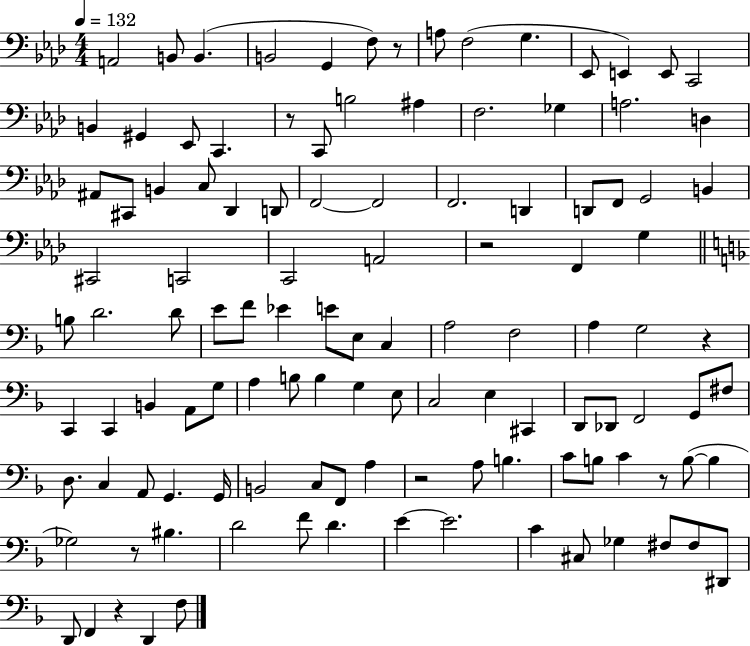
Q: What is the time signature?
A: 4/4